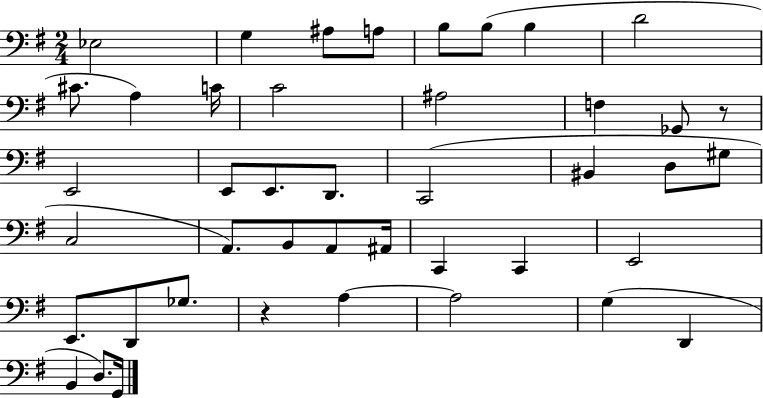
Eb3/h G3/q A#3/e A3/e B3/e B3/e B3/q D4/h C#4/e. A3/q C4/s C4/h A#3/h F3/q Gb2/e R/e E2/h E2/e E2/e. D2/e. C2/h B#2/q D3/e G#3/e C3/h A2/e. B2/e A2/e A#2/s C2/q C2/q E2/h E2/e. D2/e Gb3/e. R/q A3/q A3/h G3/q D2/q B2/q D3/e. G2/s